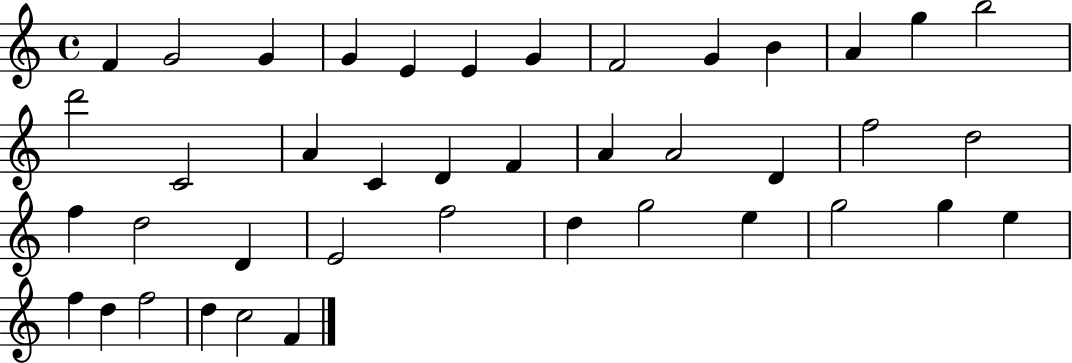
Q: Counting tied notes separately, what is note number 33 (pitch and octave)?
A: G5